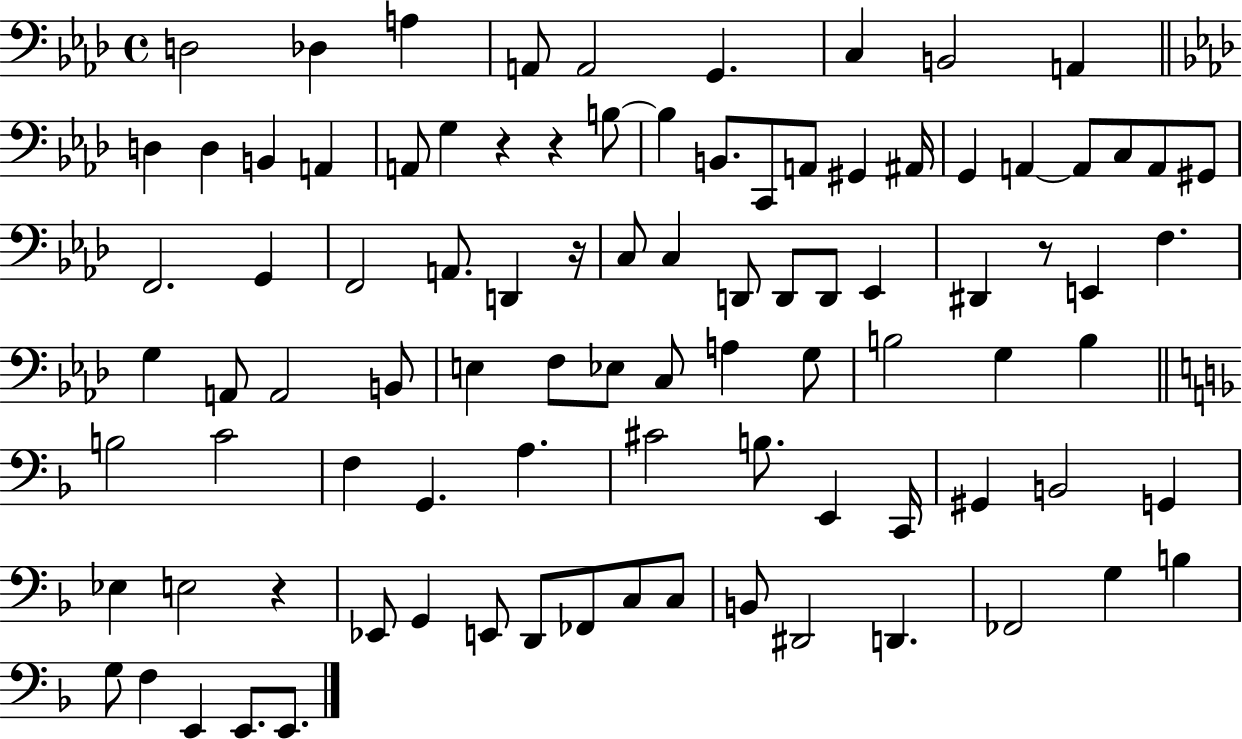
X:1
T:
M:C
L:1/8
K:Ab clef=bass
=D,4 _D,2 =A,2 | =A,, =A,,4 G,,3 | C,2 =B,,4 =A,,2 ||
K:Ab clef=bass
=D,2 =D,2 =B,,2 =A,,2 | =A,, G,2 z2 z2 =B,- | =B,2 =B,,3/2 C,, =A,, ^G,,2 ^A,,/2 | G,,2 =A,,2- =A,, C, =A,, ^G,, |
F,,6 G,,2 | F,,4 =A,,3/2 =D,,2 z/2 | C, C,2 =D,, =D,, =D,, E,,2 | ^D,,2 z =E,,2 F,3 |
G,2 =A,, =A,,4 =B,, | =E,2 F, _E, C, =A,2 G, | =B,4 G,2 =B,2 ||
K:F clef=bass
=B,4 C4 | F,2 G,,3 A,3 | ^C4 =B,3/2 E,,2 =C,,/2 | ^G,,2 =B,,4 =G,,2 |
_E,2 =E,4 z2 | _E,, G,,2 =E,, D,, _F,, C, C, | =B,, ^D,,4 =D,,3 | _F,,4 G,2 =B,2 |
G, F,2 E,,2 E,,3/2 E,,3/2 |]